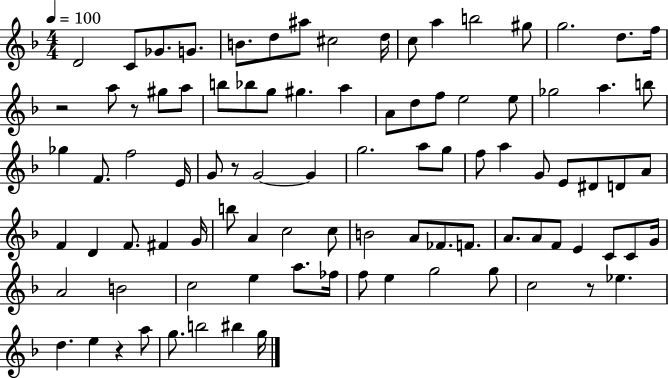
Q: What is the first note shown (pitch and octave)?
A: D4